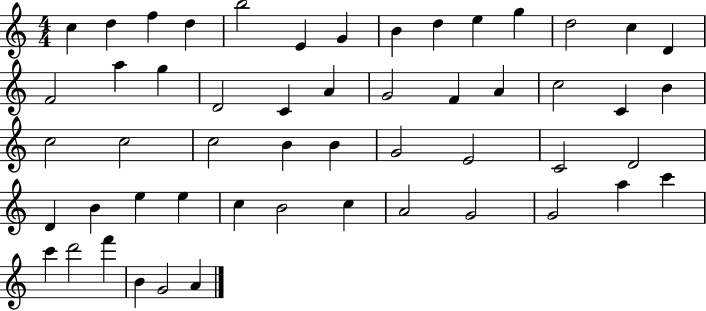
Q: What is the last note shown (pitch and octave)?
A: A4